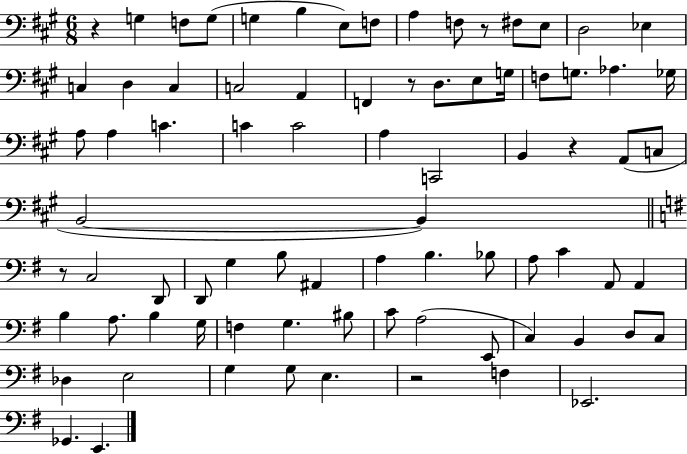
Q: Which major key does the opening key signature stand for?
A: A major